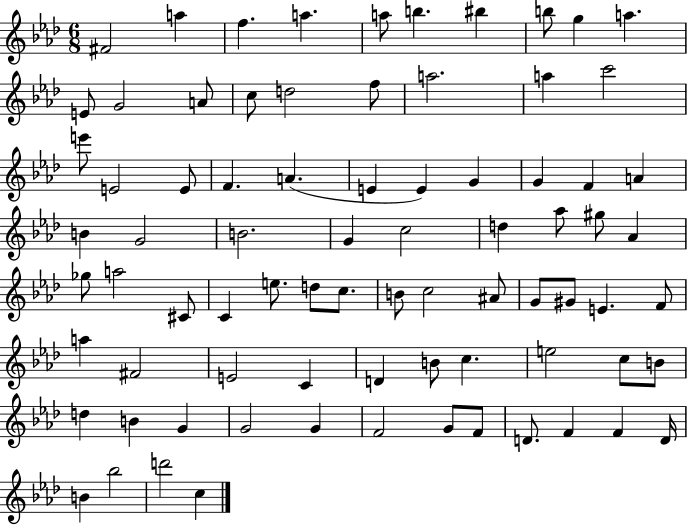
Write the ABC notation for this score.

X:1
T:
M:6/8
L:1/8
K:Ab
^F4 =a2 | f3 =a3 | =a =b3 ^b2 | =b g2 =a3 |
=E G4 =A | c =d4 f | =a6 | =a2 c'4 |
=e' =E4 =E | F3 (=A3 | =E2 =E2) G2 | G2 F2 =A2 |
=B2 G4 | =B6 | G2 c4 | =d2 a ^g A2 |
_g =a4 ^C | C2 =e3/2 =d c3/2 | =B c4 ^A | G ^G =E3 F |
=a2 ^F4 | =E4 C2 | =D2 =B c3 | =e4 c =B |
=d2 =B2 G2 | G4 G2 | F4 G F | =D3/2 F2 F2 =D/2 |
=B2 _b4 | =d'4 c2 |]